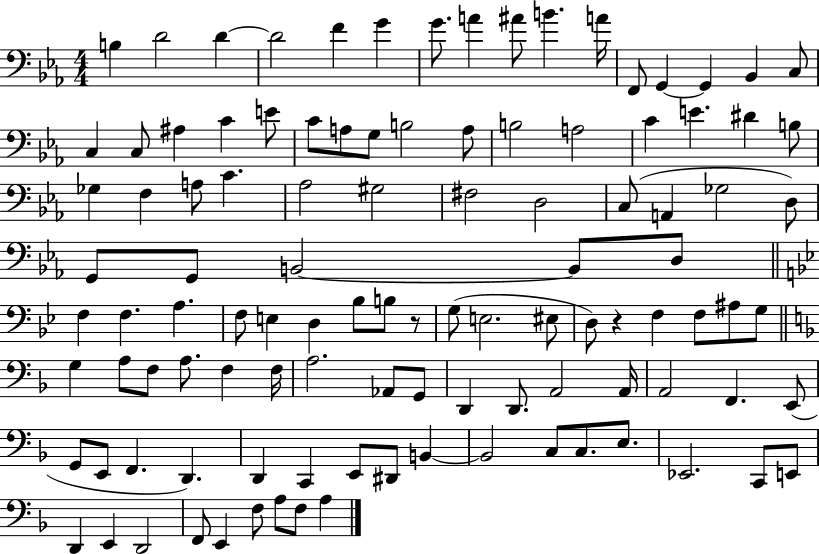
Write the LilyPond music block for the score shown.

{
  \clef bass
  \numericTimeSignature
  \time 4/4
  \key ees \major
  b4 d'2 d'4~ | d'2 f'4 g'4 | g'8. a'4 ais'8 b'4. a'16 | f,8 g,4~ g,4 bes,4 c8 | \break c4 c8 ais4 c'4 e'8 | c'8 a8 g8 b2 a8 | b2 a2 | c'4 e'4. dis'4 b8 | \break ges4 f4 a8 c'4. | aes2 gis2 | fis2 d2 | c8( a,4 ges2 d8) | \break g,8 g,8 b,2~ b,8 d8 | \bar "||" \break \key bes \major f4 f4. a4. | f8 e4 d4 bes8 b8 r8 | g8( e2. eis8 | d8) r4 f4 f8 ais8 g8 | \break \bar "||" \break \key f \major g4 a8 f8 a8. f4 f16 | a2. aes,8 g,8 | d,4 d,8. a,2 a,16 | a,2 f,4. e,8( | \break g,8 e,8 f,4. d,4.) | d,4 c,4 e,8 dis,8 b,4~ | b,2 c8 c8. e8. | ees,2. c,8 e,8 | \break d,4 e,4 d,2 | f,8 e,4 f8 a8 f8 a4 | \bar "|."
}